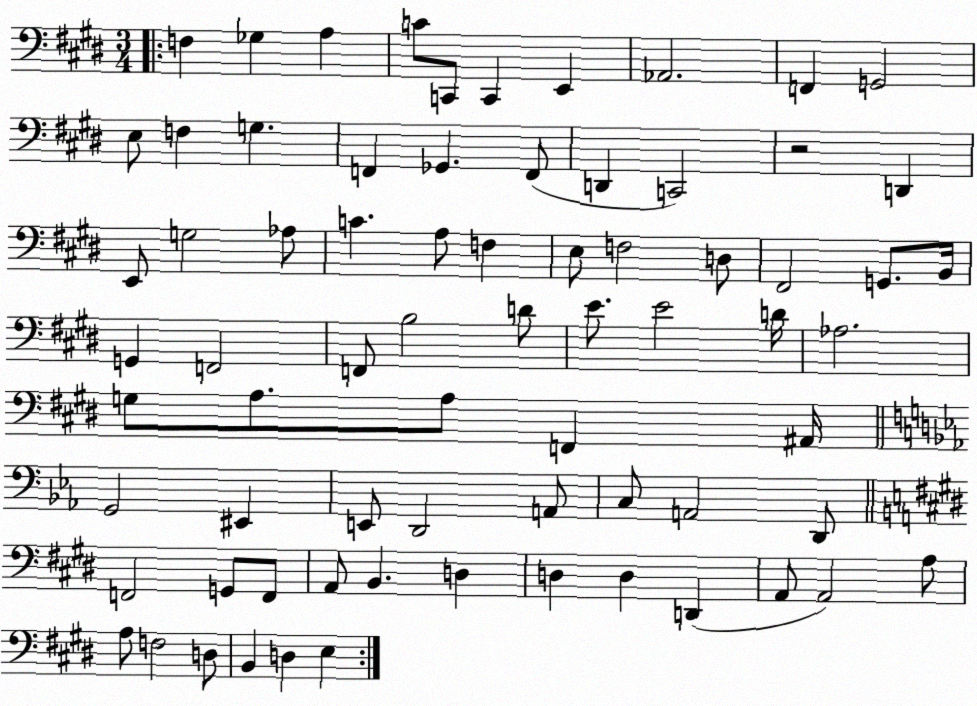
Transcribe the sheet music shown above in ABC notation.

X:1
T:
M:3/4
L:1/8
K:E clef=bass
|: =F,2 _G,2 A,2 | =C =C,, =C,,2 E,,2 | _A,,6 | =F,,2 =G,,4 |
E, =F,2 =G,3 | =F,,2 _G,,3 (=F,, | =D,,2 =C,,4) | z4 =D,,2 |
E,, =G,4 _A, | =C3 A, =F,2 | E, =F,4 =D, | F,,4 =G,,3/2 B,,/2 |
=G,,2 =F,,4 | =F,, B,4 =D | E3/2 E4 =D/2 | _A,6 |
=G, A,3/2 A, =F,,2 ^A,,/2 ||
K:Eb clef=bass
G,,4 ^E,,2 | =E,, D,,4 =A,, | C, =A,,4 D,, ||
K:E clef=bass
=F,,4 =G,, =F,, | A,, B,,3 =D,2 | =D,2 =D,2 (=D,,2 | A,, A,,4) A, |
A, =F,4 =D, | B,,2 =D,2 E,2 :|